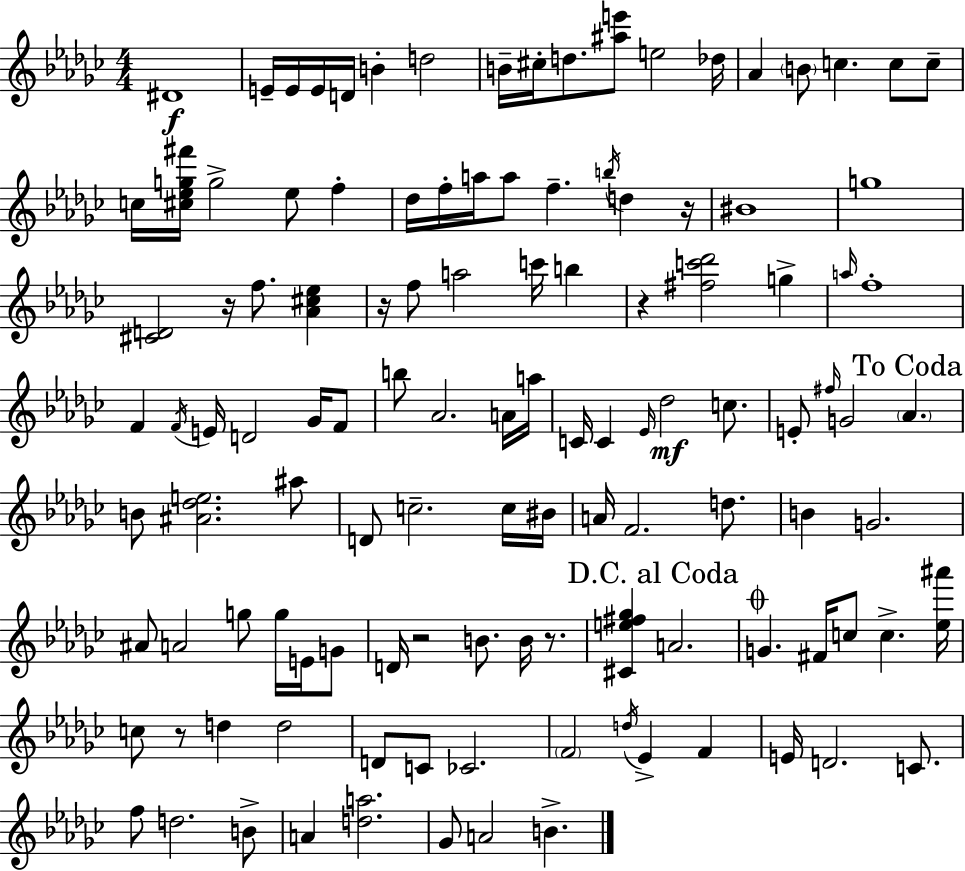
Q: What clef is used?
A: treble